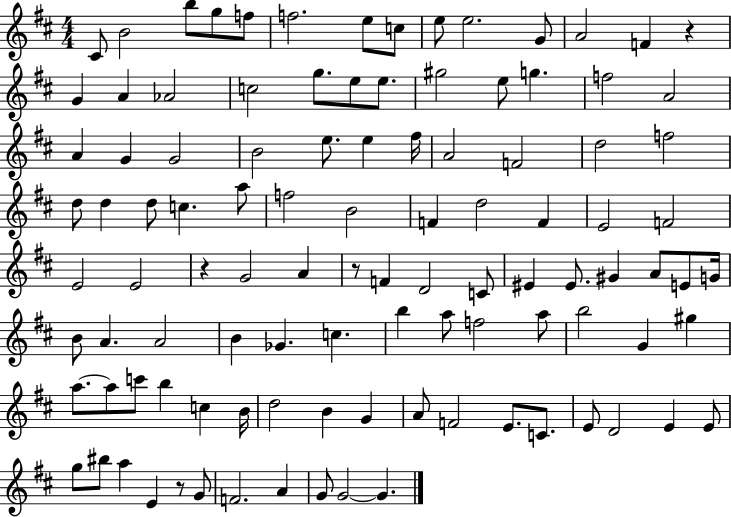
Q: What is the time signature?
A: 4/4